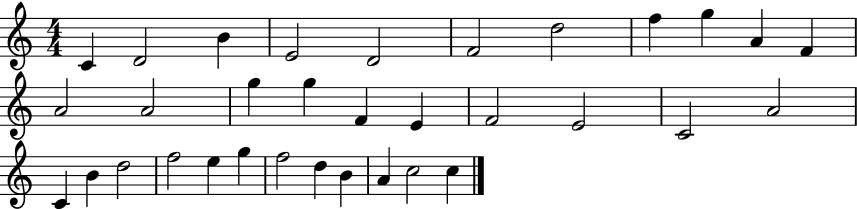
C4/q D4/h B4/q E4/h D4/h F4/h D5/h F5/q G5/q A4/q F4/q A4/h A4/h G5/q G5/q F4/q E4/q F4/h E4/h C4/h A4/h C4/q B4/q D5/h F5/h E5/q G5/q F5/h D5/q B4/q A4/q C5/h C5/q